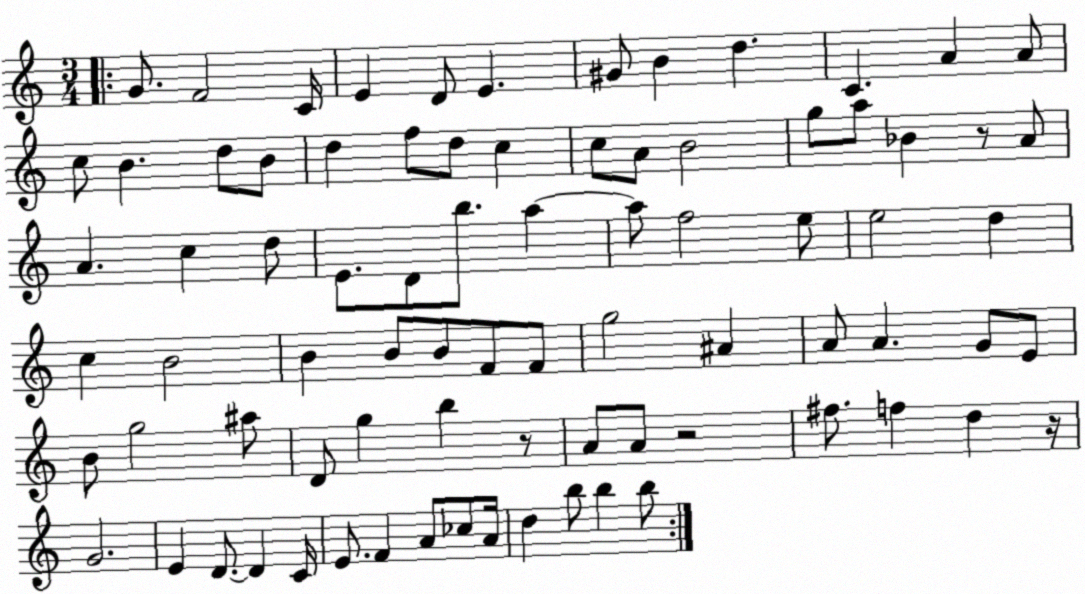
X:1
T:
M:3/4
L:1/8
K:C
|: G3/2 F4 C/2 | E2 D E3 | ^G B2 d3 | C3 A2 A |
c B3 d B | d2 f d c2 | c A B4 | g a _B2 z A |
A3 c2 d | E3/2 D b3/2 a2- | a f4 e | e4 d2 |
c2 B4 | B2 B B F F | g4 ^A2 | A A3 G E |
B g4 ^a | D g2 b2 z | A A z4 | ^f3/2 =f2 d2 z/2 |
G6 | E2 D3/2- D2 C/2 | E3/2 F2 A _c A/2 | d2 b b2 b :|